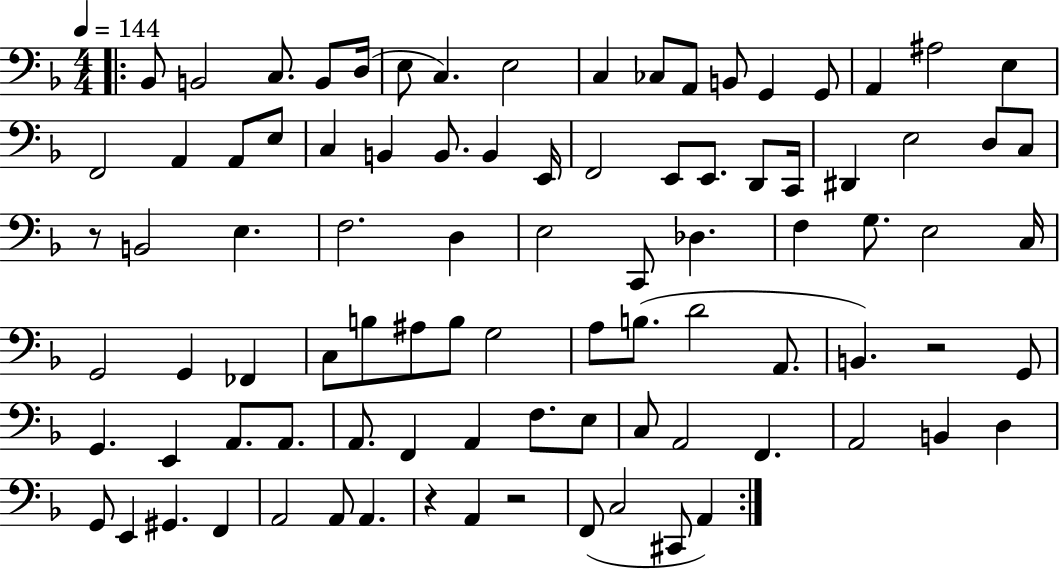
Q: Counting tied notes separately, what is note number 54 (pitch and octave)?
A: G3